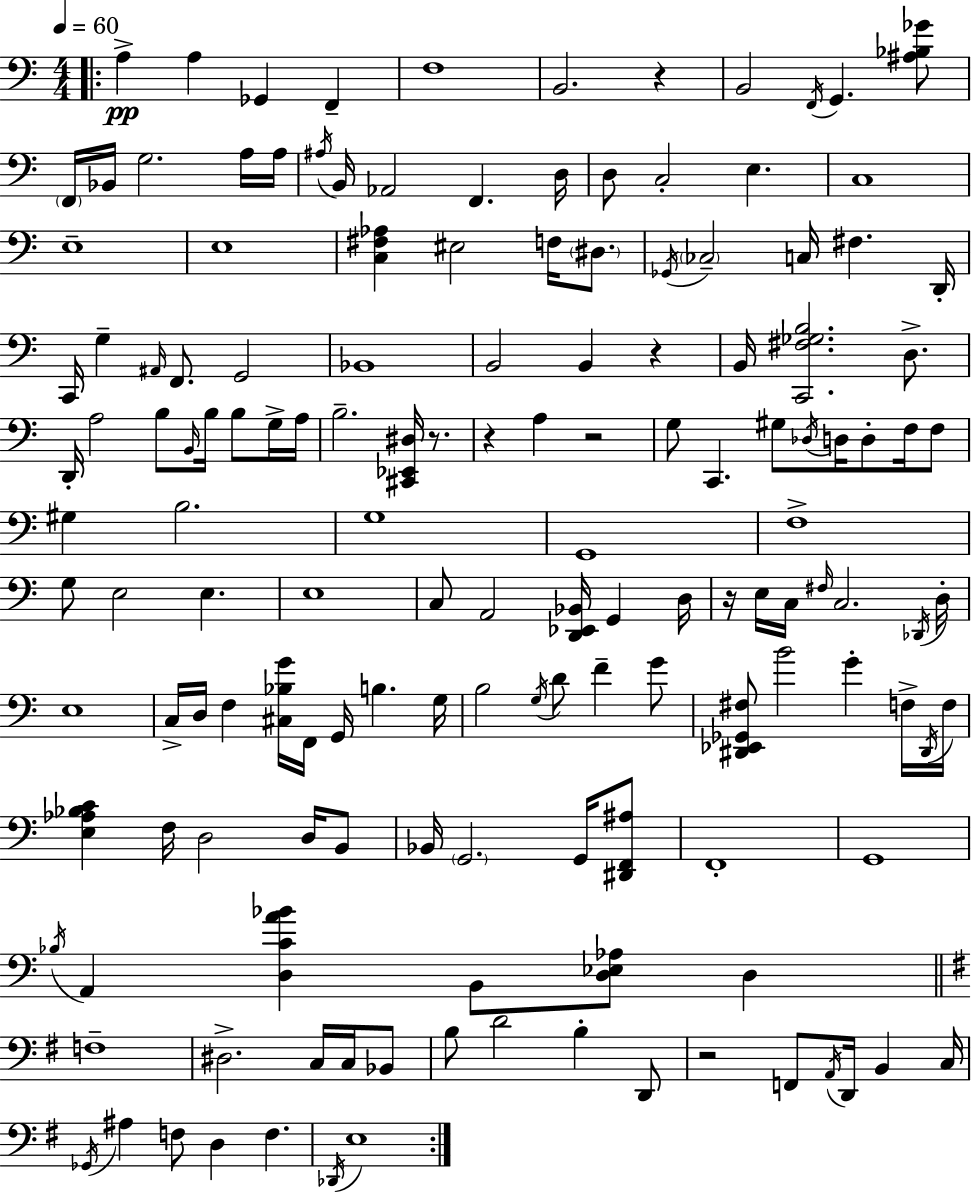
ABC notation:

X:1
T:
M:4/4
L:1/8
Q:1/4=60
K:Am clef=bass
|: !pp!!accent!A,2 A,2 _G,,2 !tenuto!F,,2 | F,8 | B,,6 z2 | B,,4 {/F,,/2} G,,3 [^A,_B,_G] |
F,,/2 _B,,/2 G,6 A,/2 A,/2 | {/^A,/2} B,,/2 _A,,4 F,,3 D,/2 | D, .C,4 E,3 | C,8 |
!tenuto!E,8 | E,8 | [C,^F,_A,]2 ^E,4 =F,/2 ^D,3/2 | {/_G,,/2} !tenuto!_C,4 =C,/2 ^F,3 .D,,/2 |
C,,/2 !tenuto!G,2 {^A,,/2} F,,3/2 G,,4 | _B,,8 | B,,4 B,,2 z2 | B,,/2 [C,,^F,_G,B,]6 !accent!D,3/2 |
.D,,/2 A,4 B, {B,,/2} B,/2 B, !accent!G,/2 A,/2 | !tenuto!B,6 [^C,,_E,,^D,]/2 z3/2 | z2 A,2 z4 | G, C,,3 ^G, {/_D,/2} =D,/2 .=D, F,/2 F, |
^G,2 B,6 | G,8 | G,,8 | !accent!F,8 |
G, E,4 E,3 | E,8 | C, A,,4 [D,,_E,,_B,,]/2 G,,2 D,/2 | z/2 E,/2 C,/2 {^F,/2} C,6 {/_D,,/2} .=D,/2 |
E,8 | !accent!C,/2 D,/2 F,2 [^C,_B,G]/2 F,,/2 G,,/2 =B,3 G,/2 | B,4 {/G,/2} D !tenuto!F2 G | [^D,,_E,,_G,,^F,] B4 .=G2 !accent!=F,/2 {/^D,,/2} =F,/2 |
[E,_A,_B,C]2 F,/2 D,4 D,/2 =B,, | _B,,/2 G,,6 G,,/2 [^D,,F,,^A,] | .F,,8 | G,,8 |
{/_B,/2} A,,2 [D,CA_B]2 =B,, [D,_E,_A,] D,2 ||
K:Em clef=bass
!tenuto!=F,8 | !accent!^D,6 C,/2 C,/2 _B,, | B, D4 .B,2 D,, | z4 =F,, {/A,,/2} D,,/2 B,,2 C,/2 |
{/_G,,/2} ^A,2 =F, D,2 =F,3 | {/_D,,/2} E,8 :|